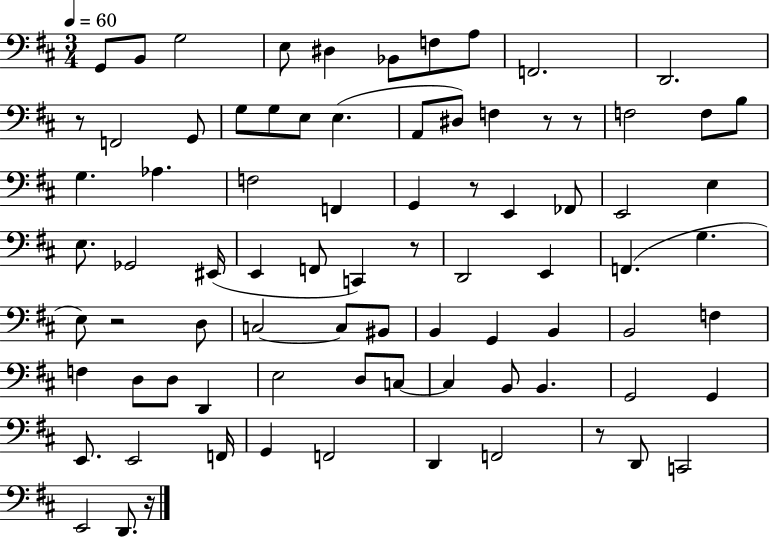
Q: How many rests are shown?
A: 8